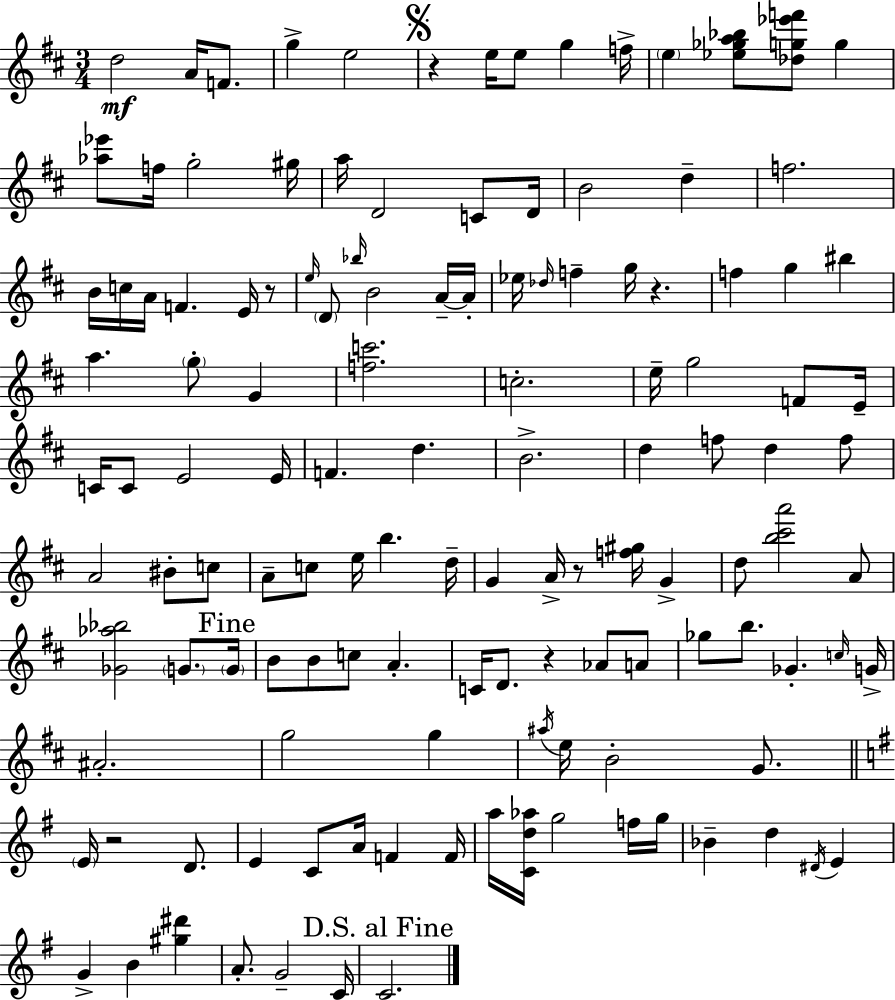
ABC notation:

X:1
T:
M:3/4
L:1/8
K:D
!mf!d4 A/2 =F3/2 | !accent!g2 e4 !segno!| z2 e/2 e g2 !accent!=f/2 | e2 [_e_ga_b] [_d=g_e'=f'] =g2 |
[_a_e'] =f/2 .g4 ^g/2 | a/2 D4 =C D/2 | B4 !tenuto!d2 | =f6 |
B/2 =c/2 A/2 =F3 E/2 z | {e/2} D {_b/2} =B4 !tenuto!A/2- .A/2 | _e/2 {_d/2} !tenuto!=f2 g/2 z3 | =f2 g2 ^b2 |
a3 .g G2 | [=f=c']6 | .=c6 | !tenuto!e/2 g4 =F !tenuto!E/2 |
=C/2 =C E4 E/2 | =F3 d3 | !accent!B6 | d2 =f d2 =f |
A4 .^B =c | !tenuto!A =c e/2 b3 !tenuto!d/2 | G2 !accent!A/2 z [=f^g]/2 !accent!=G2 | d [bc'a']4 A |
[_G_a_b]4 =G3/2 =G/2 "^Fine"| B B =c .A3 | =C/2 D3/2 z2 _A =A | _g b3/2 ._G3 {=c/2} !accent!=G/2 |
.^A6 | g4 g2 | {/^a/2} e/2 .B4 G3/2 ||
K:Em
E/2 z4 D3/2 | E2 C A/2 =F2 =F/2 | a/2 [Cd_a]/2 g4 =f/2 g/2 | !tenuto!_B2 d2 {/^D/2} E2 |
!accent!G2 B2 [^g^d']2 | .A3/2 !tenuto!G4 C/2 | C6 "^D.S. al Fine"|]